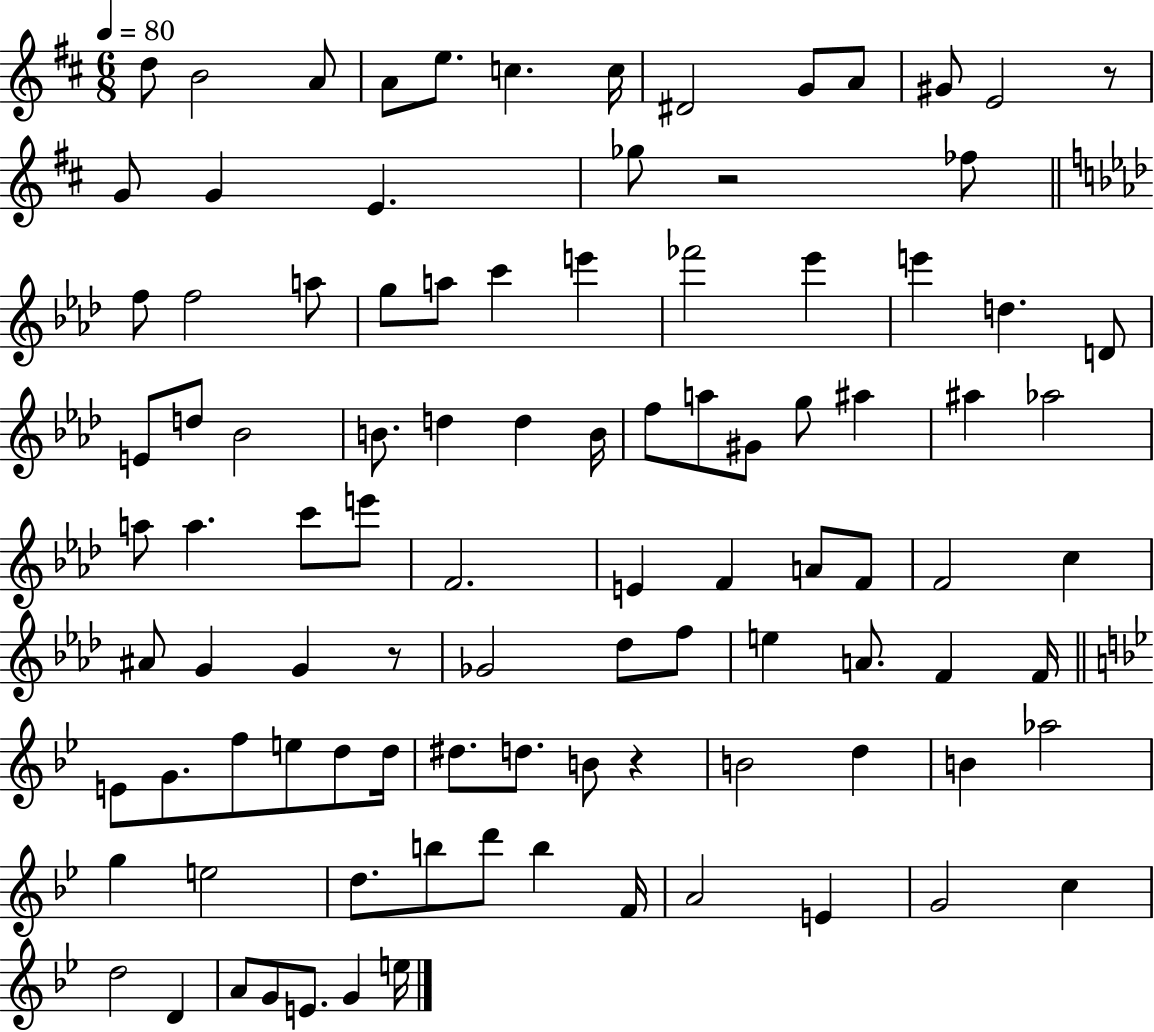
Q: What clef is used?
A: treble